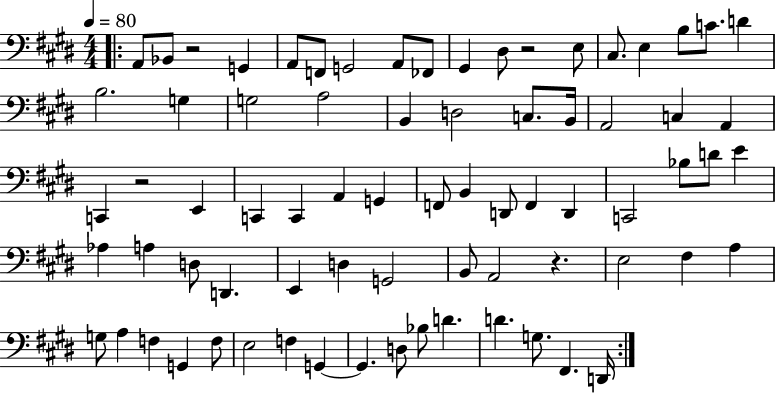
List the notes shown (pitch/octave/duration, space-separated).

A2/e Bb2/e R/h G2/q A2/e F2/e G2/h A2/e Fb2/e G#2/q D#3/e R/h E3/e C#3/e. E3/q B3/e C4/e. D4/q B3/h. G3/q G3/h A3/h B2/q D3/h C3/e. B2/s A2/h C3/q A2/q C2/q R/h E2/q C2/q C2/q A2/q G2/q F2/e B2/q D2/e F2/q D2/q C2/h Bb3/e D4/e E4/q Ab3/q A3/q D3/e D2/q. E2/q D3/q G2/h B2/e A2/h R/q. E3/h F#3/q A3/q G3/e A3/q F3/q G2/q F3/e E3/h F3/q G2/q G2/q. D3/e Bb3/e D4/q. D4/q. G3/e. F#2/q. D2/s